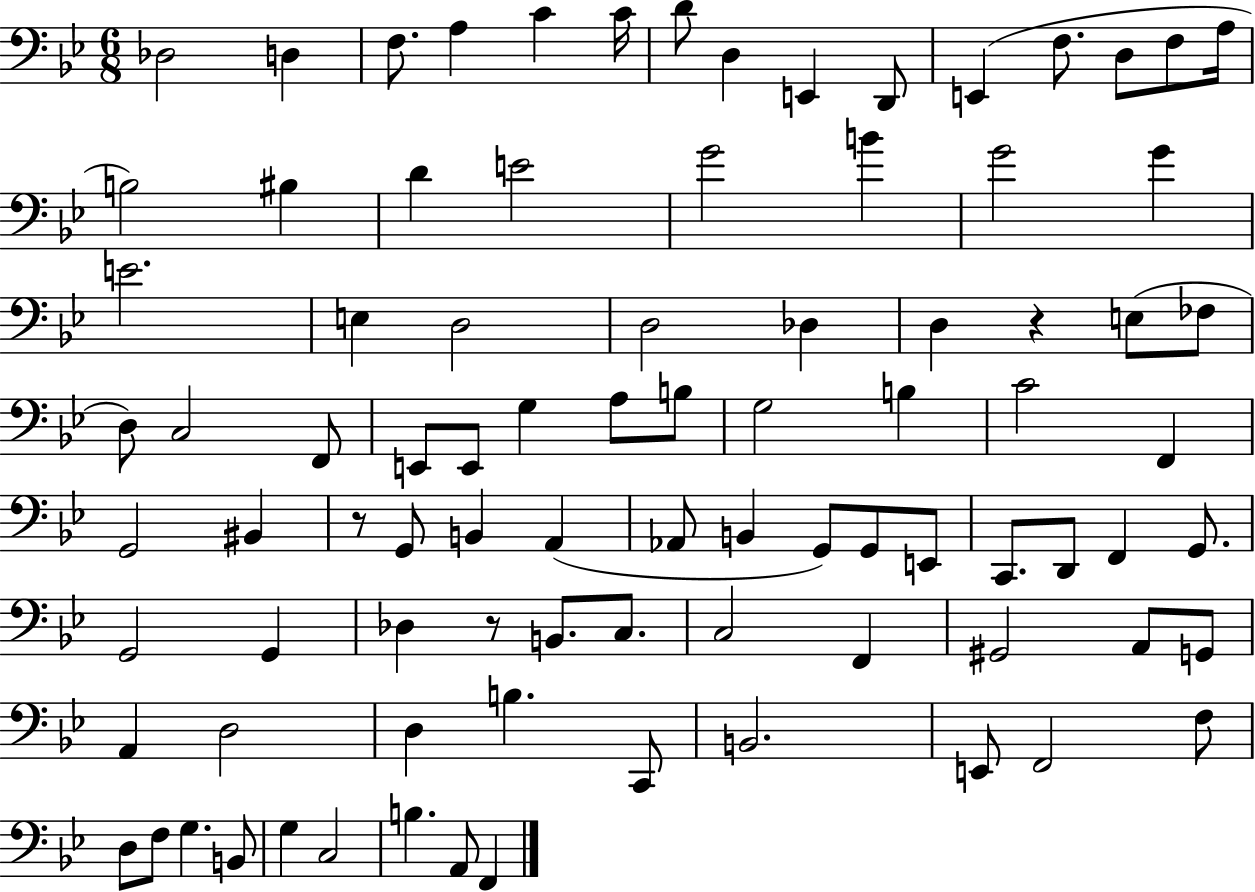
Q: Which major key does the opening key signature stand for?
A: Bb major